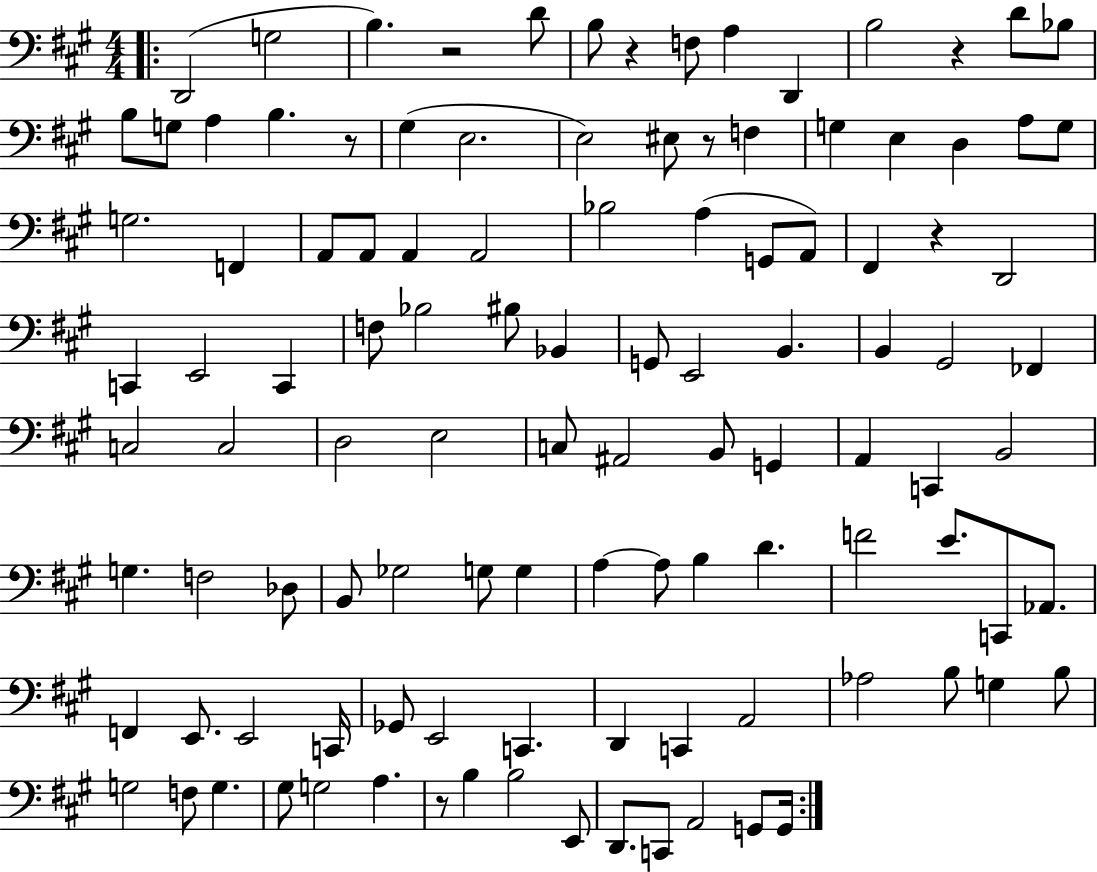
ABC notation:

X:1
T:
M:4/4
L:1/8
K:A clef=bass
|: (D,,4 =G,4 | B,3) z4 D | B, z2 =F, A,2 D,,2 | B,4 z2 D _B, |
B, =G, A,2 B,3 z | (G,2 E,6 | E,4) ^E, z =F,2 | =G,2 E,2 D,2 A, =G, |
=G,6 =F,,2 | A,, A,, A,,2 A,,4 | _B,4 (A,2 =G,, A,,) | F,,2 z2 D,,4 |
=C,,2 E,,4 =C,,2 | =F, _B,4 ^B, _B,,2 | =G,, E,,4 B,,3 | B,,2 G,,4 _F,,2 |
=C,4 =C,4 | D,4 E,4 | =C, ^A,,4 B,, =G,,2 | A,,2 =C,,2 B,,4 |
=G,3 =F,4 _D, | B,, _G,4 =G, =G,2 | A,2- A, B,2 D3 | =F4 E3/2 =C,, _A,,3/2 |
=F,,2 E,,3/2 E,,4 =C,,/2 | _G,, E,,4 =C,,3 | D,,2 =C,,2 A,,4 | _A,4 B, =G,2 B, |
=G,4 =F, =G,3 | G, =G,4 A,3 | z B,2 B,4 E,, | D,,3/2 =C,, A,,4 =G,, =G,,/2 :|